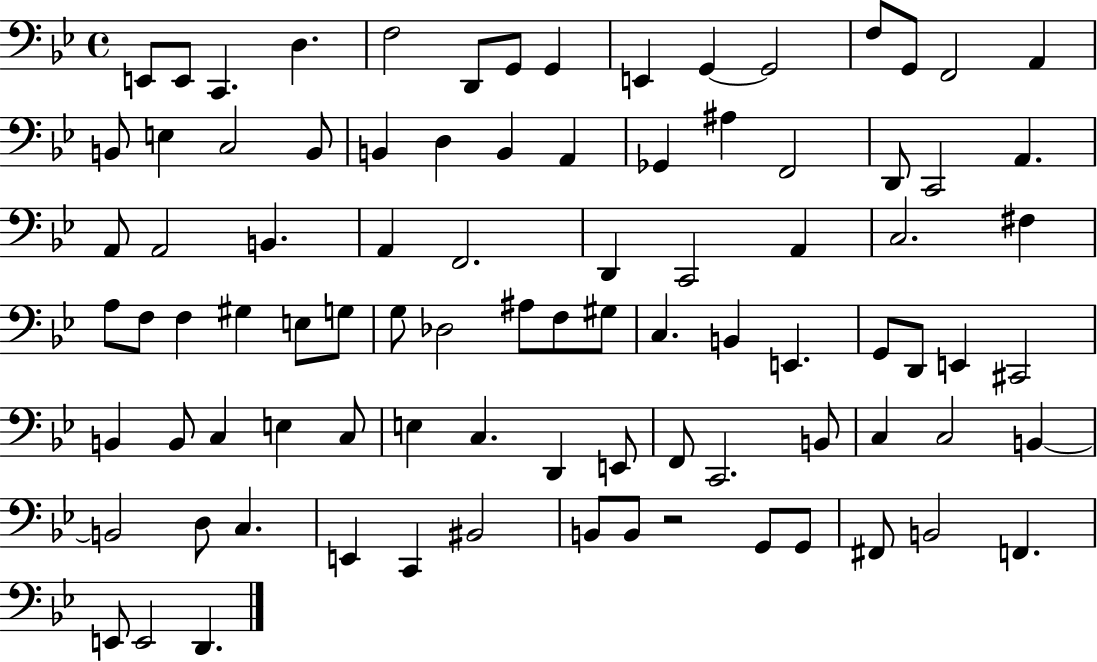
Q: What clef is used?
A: bass